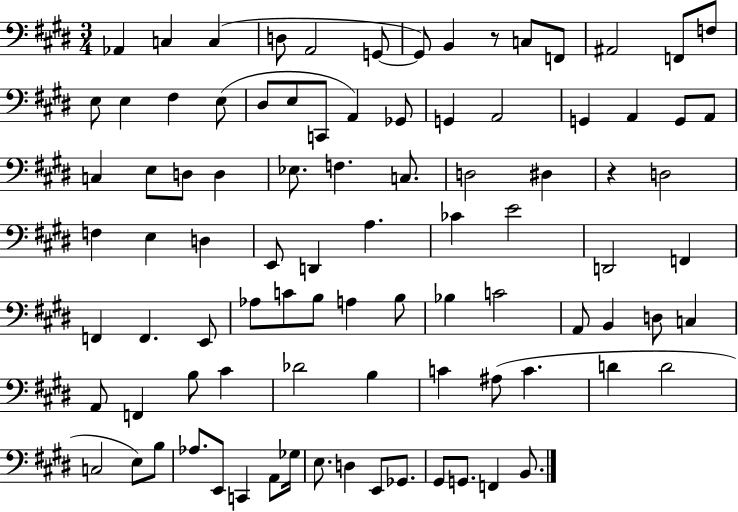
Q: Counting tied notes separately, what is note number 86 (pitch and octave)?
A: G#2